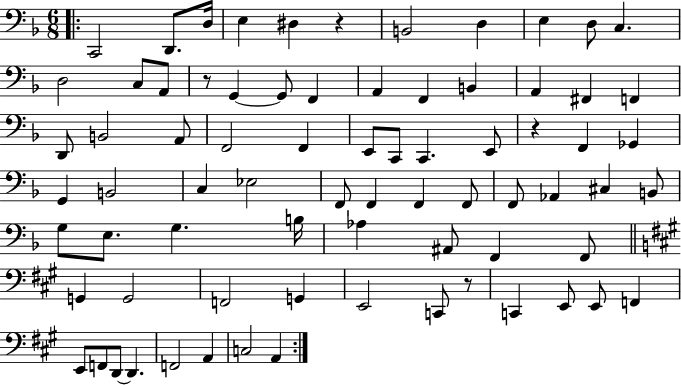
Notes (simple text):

C2/h D2/e. D3/s E3/q D#3/q R/q B2/h D3/q E3/q D3/e C3/q. D3/h C3/e A2/e R/e G2/q G2/e F2/q A2/q F2/q B2/q A2/q F#2/q F2/q D2/e B2/h A2/e F2/h F2/q E2/e C2/e C2/q. E2/e R/q F2/q Gb2/q G2/q B2/h C3/q Eb3/h F2/e F2/q F2/q F2/e F2/e Ab2/q C#3/q B2/e G3/e E3/e. G3/q. B3/s Ab3/q A#2/e F2/q F2/e G2/q G2/h F2/h G2/q E2/h C2/e R/e C2/q E2/e E2/e F2/q E2/e F2/e D2/e D2/q. F2/h A2/q C3/h A2/q